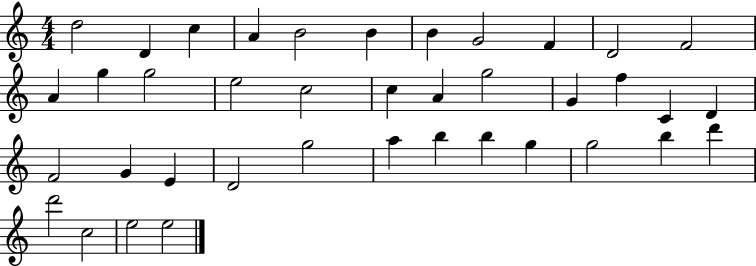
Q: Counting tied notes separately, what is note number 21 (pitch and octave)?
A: F5